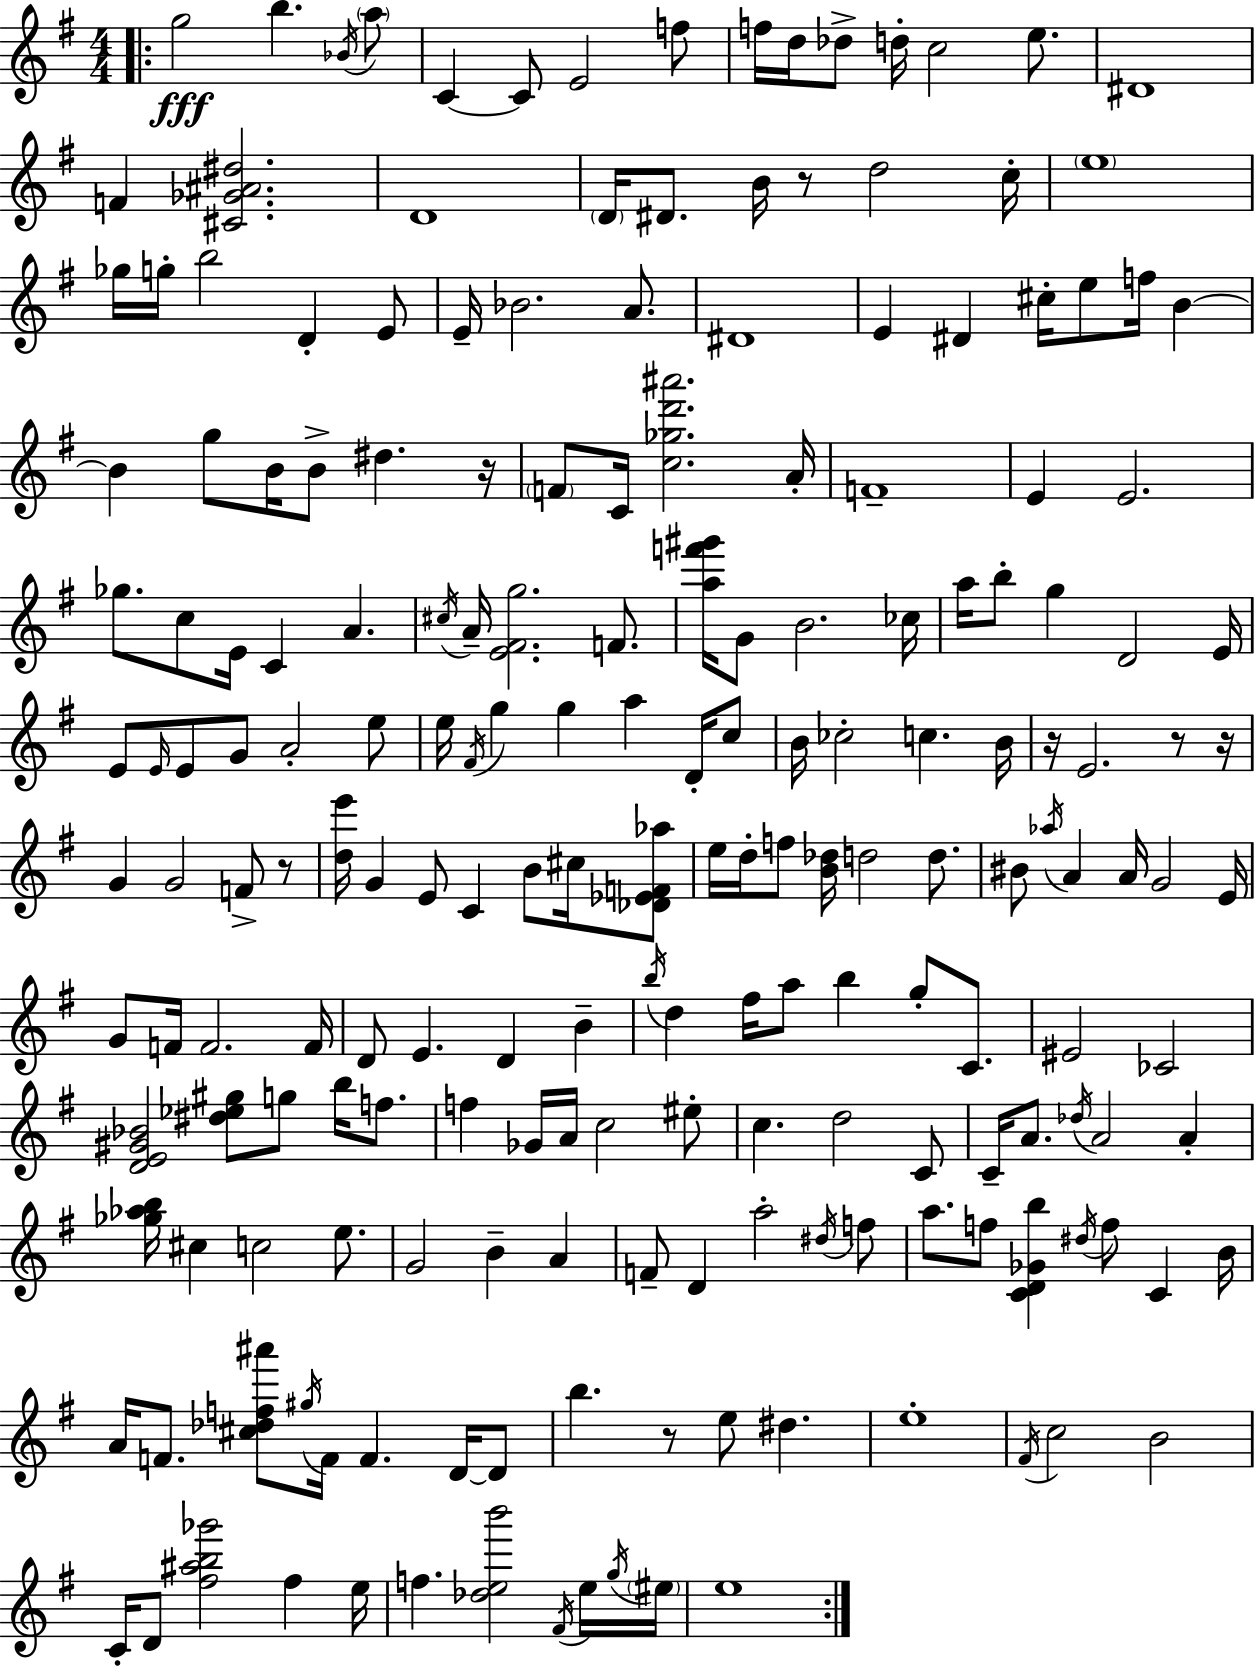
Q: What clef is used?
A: treble